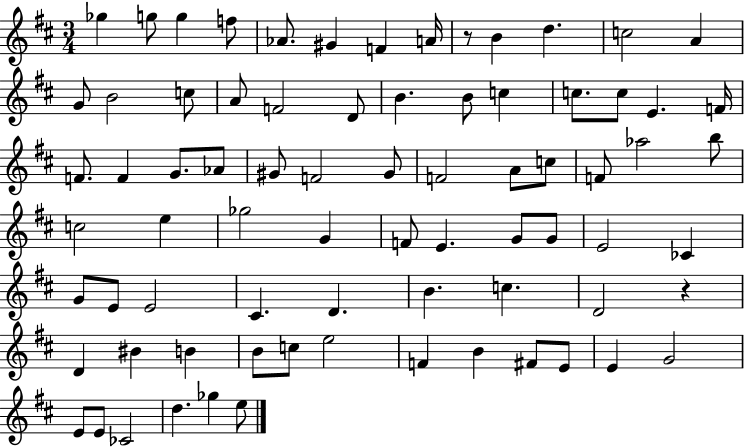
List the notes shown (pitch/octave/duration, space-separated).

Gb5/q G5/e G5/q F5/e Ab4/e. G#4/q F4/q A4/s R/e B4/q D5/q. C5/h A4/q G4/e B4/h C5/e A4/e F4/h D4/e B4/q. B4/e C5/q C5/e. C5/e E4/q. F4/s F4/e. F4/q G4/e. Ab4/e G#4/e F4/h G#4/e F4/h A4/e C5/e F4/e Ab5/h B5/e C5/h E5/q Gb5/h G4/q F4/e E4/q. G4/e G4/e E4/h Cb4/q G4/e E4/e E4/h C#4/q. D4/q. B4/q. C5/q. D4/h R/q D4/q B#4/q B4/q B4/e C5/e E5/h F4/q B4/q F#4/e E4/e E4/q G4/h E4/e E4/e Cb4/h D5/q. Gb5/q E5/e